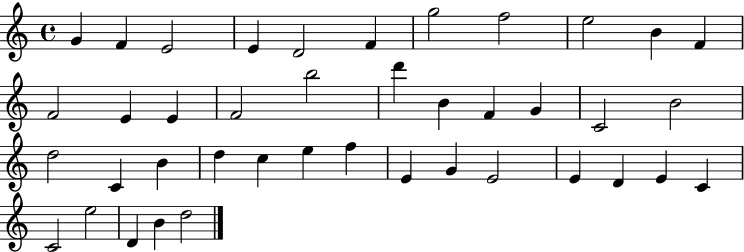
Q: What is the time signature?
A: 4/4